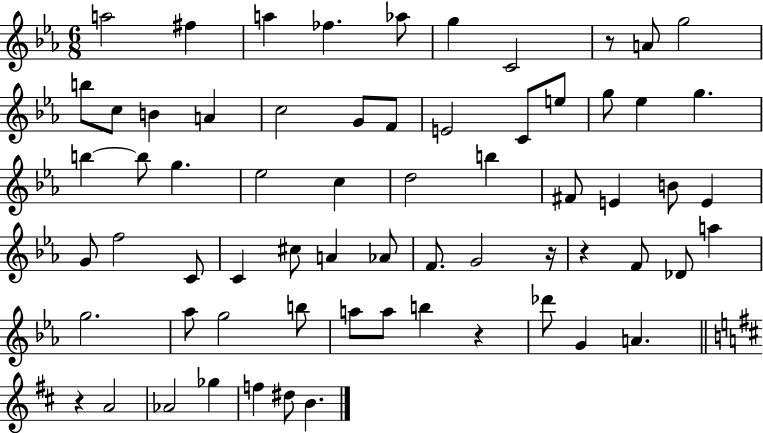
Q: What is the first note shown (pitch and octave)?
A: A5